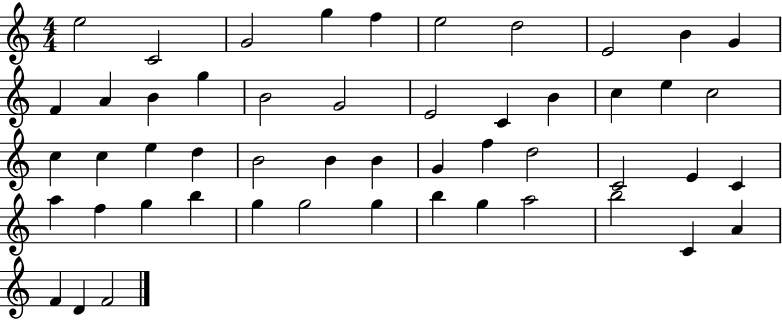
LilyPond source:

{
  \clef treble
  \numericTimeSignature
  \time 4/4
  \key c \major
  e''2 c'2 | g'2 g''4 f''4 | e''2 d''2 | e'2 b'4 g'4 | \break f'4 a'4 b'4 g''4 | b'2 g'2 | e'2 c'4 b'4 | c''4 e''4 c''2 | \break c''4 c''4 e''4 d''4 | b'2 b'4 b'4 | g'4 f''4 d''2 | c'2 e'4 c'4 | \break a''4 f''4 g''4 b''4 | g''4 g''2 g''4 | b''4 g''4 a''2 | b''2 c'4 a'4 | \break f'4 d'4 f'2 | \bar "|."
}